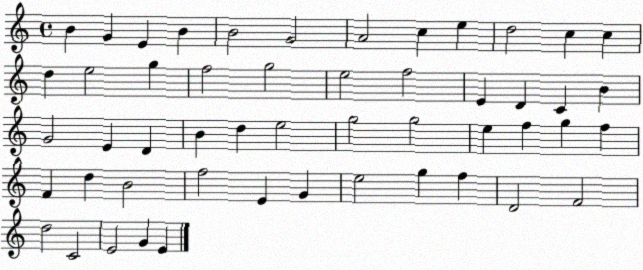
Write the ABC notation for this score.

X:1
T:
M:C
L:1/8
K:C
B2 G2 E2 B2 | B4 G4 | A4 c2 e2 | d4 c2 c2 |
d2 e4 g2 | f4 g4 | e4 f4 | E2 D2 C2 B2 |
G4 E2 D2 | B2 d2 e4 | g4 g4 | e2 f2 g2 f2 |
F2 d2 B4 | f4 E2 G2 | e4 g2 f2 | D4 F4 |
d4 C4 | E4 G2 E2 |]